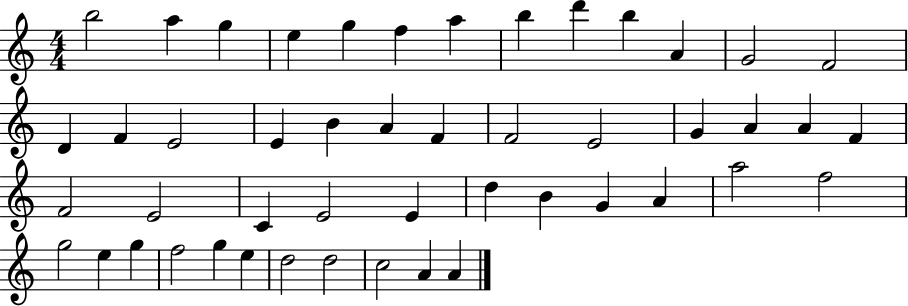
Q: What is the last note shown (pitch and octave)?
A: A4